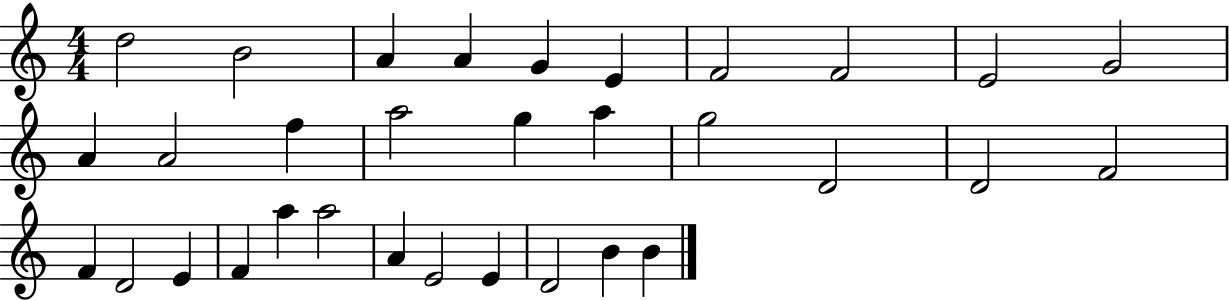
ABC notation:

X:1
T:
M:4/4
L:1/8
K:C
d4 B4 | A2 A2 G2 E2 | F4 F4 | E4 G4 |
A2 A4 f2 | a4 g2 a2 | g4 D4 | D4 F4 |
F2 D4 E2 | F2 a2 a4 | A2 E4 E2 | D4 B2 B2 |]